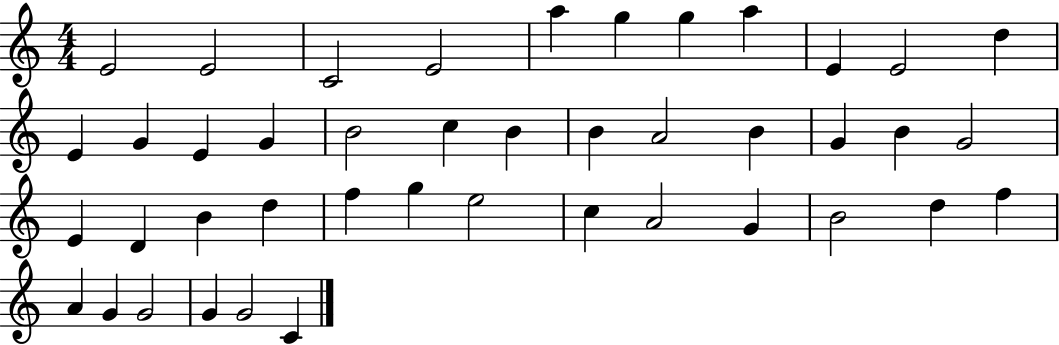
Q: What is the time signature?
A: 4/4